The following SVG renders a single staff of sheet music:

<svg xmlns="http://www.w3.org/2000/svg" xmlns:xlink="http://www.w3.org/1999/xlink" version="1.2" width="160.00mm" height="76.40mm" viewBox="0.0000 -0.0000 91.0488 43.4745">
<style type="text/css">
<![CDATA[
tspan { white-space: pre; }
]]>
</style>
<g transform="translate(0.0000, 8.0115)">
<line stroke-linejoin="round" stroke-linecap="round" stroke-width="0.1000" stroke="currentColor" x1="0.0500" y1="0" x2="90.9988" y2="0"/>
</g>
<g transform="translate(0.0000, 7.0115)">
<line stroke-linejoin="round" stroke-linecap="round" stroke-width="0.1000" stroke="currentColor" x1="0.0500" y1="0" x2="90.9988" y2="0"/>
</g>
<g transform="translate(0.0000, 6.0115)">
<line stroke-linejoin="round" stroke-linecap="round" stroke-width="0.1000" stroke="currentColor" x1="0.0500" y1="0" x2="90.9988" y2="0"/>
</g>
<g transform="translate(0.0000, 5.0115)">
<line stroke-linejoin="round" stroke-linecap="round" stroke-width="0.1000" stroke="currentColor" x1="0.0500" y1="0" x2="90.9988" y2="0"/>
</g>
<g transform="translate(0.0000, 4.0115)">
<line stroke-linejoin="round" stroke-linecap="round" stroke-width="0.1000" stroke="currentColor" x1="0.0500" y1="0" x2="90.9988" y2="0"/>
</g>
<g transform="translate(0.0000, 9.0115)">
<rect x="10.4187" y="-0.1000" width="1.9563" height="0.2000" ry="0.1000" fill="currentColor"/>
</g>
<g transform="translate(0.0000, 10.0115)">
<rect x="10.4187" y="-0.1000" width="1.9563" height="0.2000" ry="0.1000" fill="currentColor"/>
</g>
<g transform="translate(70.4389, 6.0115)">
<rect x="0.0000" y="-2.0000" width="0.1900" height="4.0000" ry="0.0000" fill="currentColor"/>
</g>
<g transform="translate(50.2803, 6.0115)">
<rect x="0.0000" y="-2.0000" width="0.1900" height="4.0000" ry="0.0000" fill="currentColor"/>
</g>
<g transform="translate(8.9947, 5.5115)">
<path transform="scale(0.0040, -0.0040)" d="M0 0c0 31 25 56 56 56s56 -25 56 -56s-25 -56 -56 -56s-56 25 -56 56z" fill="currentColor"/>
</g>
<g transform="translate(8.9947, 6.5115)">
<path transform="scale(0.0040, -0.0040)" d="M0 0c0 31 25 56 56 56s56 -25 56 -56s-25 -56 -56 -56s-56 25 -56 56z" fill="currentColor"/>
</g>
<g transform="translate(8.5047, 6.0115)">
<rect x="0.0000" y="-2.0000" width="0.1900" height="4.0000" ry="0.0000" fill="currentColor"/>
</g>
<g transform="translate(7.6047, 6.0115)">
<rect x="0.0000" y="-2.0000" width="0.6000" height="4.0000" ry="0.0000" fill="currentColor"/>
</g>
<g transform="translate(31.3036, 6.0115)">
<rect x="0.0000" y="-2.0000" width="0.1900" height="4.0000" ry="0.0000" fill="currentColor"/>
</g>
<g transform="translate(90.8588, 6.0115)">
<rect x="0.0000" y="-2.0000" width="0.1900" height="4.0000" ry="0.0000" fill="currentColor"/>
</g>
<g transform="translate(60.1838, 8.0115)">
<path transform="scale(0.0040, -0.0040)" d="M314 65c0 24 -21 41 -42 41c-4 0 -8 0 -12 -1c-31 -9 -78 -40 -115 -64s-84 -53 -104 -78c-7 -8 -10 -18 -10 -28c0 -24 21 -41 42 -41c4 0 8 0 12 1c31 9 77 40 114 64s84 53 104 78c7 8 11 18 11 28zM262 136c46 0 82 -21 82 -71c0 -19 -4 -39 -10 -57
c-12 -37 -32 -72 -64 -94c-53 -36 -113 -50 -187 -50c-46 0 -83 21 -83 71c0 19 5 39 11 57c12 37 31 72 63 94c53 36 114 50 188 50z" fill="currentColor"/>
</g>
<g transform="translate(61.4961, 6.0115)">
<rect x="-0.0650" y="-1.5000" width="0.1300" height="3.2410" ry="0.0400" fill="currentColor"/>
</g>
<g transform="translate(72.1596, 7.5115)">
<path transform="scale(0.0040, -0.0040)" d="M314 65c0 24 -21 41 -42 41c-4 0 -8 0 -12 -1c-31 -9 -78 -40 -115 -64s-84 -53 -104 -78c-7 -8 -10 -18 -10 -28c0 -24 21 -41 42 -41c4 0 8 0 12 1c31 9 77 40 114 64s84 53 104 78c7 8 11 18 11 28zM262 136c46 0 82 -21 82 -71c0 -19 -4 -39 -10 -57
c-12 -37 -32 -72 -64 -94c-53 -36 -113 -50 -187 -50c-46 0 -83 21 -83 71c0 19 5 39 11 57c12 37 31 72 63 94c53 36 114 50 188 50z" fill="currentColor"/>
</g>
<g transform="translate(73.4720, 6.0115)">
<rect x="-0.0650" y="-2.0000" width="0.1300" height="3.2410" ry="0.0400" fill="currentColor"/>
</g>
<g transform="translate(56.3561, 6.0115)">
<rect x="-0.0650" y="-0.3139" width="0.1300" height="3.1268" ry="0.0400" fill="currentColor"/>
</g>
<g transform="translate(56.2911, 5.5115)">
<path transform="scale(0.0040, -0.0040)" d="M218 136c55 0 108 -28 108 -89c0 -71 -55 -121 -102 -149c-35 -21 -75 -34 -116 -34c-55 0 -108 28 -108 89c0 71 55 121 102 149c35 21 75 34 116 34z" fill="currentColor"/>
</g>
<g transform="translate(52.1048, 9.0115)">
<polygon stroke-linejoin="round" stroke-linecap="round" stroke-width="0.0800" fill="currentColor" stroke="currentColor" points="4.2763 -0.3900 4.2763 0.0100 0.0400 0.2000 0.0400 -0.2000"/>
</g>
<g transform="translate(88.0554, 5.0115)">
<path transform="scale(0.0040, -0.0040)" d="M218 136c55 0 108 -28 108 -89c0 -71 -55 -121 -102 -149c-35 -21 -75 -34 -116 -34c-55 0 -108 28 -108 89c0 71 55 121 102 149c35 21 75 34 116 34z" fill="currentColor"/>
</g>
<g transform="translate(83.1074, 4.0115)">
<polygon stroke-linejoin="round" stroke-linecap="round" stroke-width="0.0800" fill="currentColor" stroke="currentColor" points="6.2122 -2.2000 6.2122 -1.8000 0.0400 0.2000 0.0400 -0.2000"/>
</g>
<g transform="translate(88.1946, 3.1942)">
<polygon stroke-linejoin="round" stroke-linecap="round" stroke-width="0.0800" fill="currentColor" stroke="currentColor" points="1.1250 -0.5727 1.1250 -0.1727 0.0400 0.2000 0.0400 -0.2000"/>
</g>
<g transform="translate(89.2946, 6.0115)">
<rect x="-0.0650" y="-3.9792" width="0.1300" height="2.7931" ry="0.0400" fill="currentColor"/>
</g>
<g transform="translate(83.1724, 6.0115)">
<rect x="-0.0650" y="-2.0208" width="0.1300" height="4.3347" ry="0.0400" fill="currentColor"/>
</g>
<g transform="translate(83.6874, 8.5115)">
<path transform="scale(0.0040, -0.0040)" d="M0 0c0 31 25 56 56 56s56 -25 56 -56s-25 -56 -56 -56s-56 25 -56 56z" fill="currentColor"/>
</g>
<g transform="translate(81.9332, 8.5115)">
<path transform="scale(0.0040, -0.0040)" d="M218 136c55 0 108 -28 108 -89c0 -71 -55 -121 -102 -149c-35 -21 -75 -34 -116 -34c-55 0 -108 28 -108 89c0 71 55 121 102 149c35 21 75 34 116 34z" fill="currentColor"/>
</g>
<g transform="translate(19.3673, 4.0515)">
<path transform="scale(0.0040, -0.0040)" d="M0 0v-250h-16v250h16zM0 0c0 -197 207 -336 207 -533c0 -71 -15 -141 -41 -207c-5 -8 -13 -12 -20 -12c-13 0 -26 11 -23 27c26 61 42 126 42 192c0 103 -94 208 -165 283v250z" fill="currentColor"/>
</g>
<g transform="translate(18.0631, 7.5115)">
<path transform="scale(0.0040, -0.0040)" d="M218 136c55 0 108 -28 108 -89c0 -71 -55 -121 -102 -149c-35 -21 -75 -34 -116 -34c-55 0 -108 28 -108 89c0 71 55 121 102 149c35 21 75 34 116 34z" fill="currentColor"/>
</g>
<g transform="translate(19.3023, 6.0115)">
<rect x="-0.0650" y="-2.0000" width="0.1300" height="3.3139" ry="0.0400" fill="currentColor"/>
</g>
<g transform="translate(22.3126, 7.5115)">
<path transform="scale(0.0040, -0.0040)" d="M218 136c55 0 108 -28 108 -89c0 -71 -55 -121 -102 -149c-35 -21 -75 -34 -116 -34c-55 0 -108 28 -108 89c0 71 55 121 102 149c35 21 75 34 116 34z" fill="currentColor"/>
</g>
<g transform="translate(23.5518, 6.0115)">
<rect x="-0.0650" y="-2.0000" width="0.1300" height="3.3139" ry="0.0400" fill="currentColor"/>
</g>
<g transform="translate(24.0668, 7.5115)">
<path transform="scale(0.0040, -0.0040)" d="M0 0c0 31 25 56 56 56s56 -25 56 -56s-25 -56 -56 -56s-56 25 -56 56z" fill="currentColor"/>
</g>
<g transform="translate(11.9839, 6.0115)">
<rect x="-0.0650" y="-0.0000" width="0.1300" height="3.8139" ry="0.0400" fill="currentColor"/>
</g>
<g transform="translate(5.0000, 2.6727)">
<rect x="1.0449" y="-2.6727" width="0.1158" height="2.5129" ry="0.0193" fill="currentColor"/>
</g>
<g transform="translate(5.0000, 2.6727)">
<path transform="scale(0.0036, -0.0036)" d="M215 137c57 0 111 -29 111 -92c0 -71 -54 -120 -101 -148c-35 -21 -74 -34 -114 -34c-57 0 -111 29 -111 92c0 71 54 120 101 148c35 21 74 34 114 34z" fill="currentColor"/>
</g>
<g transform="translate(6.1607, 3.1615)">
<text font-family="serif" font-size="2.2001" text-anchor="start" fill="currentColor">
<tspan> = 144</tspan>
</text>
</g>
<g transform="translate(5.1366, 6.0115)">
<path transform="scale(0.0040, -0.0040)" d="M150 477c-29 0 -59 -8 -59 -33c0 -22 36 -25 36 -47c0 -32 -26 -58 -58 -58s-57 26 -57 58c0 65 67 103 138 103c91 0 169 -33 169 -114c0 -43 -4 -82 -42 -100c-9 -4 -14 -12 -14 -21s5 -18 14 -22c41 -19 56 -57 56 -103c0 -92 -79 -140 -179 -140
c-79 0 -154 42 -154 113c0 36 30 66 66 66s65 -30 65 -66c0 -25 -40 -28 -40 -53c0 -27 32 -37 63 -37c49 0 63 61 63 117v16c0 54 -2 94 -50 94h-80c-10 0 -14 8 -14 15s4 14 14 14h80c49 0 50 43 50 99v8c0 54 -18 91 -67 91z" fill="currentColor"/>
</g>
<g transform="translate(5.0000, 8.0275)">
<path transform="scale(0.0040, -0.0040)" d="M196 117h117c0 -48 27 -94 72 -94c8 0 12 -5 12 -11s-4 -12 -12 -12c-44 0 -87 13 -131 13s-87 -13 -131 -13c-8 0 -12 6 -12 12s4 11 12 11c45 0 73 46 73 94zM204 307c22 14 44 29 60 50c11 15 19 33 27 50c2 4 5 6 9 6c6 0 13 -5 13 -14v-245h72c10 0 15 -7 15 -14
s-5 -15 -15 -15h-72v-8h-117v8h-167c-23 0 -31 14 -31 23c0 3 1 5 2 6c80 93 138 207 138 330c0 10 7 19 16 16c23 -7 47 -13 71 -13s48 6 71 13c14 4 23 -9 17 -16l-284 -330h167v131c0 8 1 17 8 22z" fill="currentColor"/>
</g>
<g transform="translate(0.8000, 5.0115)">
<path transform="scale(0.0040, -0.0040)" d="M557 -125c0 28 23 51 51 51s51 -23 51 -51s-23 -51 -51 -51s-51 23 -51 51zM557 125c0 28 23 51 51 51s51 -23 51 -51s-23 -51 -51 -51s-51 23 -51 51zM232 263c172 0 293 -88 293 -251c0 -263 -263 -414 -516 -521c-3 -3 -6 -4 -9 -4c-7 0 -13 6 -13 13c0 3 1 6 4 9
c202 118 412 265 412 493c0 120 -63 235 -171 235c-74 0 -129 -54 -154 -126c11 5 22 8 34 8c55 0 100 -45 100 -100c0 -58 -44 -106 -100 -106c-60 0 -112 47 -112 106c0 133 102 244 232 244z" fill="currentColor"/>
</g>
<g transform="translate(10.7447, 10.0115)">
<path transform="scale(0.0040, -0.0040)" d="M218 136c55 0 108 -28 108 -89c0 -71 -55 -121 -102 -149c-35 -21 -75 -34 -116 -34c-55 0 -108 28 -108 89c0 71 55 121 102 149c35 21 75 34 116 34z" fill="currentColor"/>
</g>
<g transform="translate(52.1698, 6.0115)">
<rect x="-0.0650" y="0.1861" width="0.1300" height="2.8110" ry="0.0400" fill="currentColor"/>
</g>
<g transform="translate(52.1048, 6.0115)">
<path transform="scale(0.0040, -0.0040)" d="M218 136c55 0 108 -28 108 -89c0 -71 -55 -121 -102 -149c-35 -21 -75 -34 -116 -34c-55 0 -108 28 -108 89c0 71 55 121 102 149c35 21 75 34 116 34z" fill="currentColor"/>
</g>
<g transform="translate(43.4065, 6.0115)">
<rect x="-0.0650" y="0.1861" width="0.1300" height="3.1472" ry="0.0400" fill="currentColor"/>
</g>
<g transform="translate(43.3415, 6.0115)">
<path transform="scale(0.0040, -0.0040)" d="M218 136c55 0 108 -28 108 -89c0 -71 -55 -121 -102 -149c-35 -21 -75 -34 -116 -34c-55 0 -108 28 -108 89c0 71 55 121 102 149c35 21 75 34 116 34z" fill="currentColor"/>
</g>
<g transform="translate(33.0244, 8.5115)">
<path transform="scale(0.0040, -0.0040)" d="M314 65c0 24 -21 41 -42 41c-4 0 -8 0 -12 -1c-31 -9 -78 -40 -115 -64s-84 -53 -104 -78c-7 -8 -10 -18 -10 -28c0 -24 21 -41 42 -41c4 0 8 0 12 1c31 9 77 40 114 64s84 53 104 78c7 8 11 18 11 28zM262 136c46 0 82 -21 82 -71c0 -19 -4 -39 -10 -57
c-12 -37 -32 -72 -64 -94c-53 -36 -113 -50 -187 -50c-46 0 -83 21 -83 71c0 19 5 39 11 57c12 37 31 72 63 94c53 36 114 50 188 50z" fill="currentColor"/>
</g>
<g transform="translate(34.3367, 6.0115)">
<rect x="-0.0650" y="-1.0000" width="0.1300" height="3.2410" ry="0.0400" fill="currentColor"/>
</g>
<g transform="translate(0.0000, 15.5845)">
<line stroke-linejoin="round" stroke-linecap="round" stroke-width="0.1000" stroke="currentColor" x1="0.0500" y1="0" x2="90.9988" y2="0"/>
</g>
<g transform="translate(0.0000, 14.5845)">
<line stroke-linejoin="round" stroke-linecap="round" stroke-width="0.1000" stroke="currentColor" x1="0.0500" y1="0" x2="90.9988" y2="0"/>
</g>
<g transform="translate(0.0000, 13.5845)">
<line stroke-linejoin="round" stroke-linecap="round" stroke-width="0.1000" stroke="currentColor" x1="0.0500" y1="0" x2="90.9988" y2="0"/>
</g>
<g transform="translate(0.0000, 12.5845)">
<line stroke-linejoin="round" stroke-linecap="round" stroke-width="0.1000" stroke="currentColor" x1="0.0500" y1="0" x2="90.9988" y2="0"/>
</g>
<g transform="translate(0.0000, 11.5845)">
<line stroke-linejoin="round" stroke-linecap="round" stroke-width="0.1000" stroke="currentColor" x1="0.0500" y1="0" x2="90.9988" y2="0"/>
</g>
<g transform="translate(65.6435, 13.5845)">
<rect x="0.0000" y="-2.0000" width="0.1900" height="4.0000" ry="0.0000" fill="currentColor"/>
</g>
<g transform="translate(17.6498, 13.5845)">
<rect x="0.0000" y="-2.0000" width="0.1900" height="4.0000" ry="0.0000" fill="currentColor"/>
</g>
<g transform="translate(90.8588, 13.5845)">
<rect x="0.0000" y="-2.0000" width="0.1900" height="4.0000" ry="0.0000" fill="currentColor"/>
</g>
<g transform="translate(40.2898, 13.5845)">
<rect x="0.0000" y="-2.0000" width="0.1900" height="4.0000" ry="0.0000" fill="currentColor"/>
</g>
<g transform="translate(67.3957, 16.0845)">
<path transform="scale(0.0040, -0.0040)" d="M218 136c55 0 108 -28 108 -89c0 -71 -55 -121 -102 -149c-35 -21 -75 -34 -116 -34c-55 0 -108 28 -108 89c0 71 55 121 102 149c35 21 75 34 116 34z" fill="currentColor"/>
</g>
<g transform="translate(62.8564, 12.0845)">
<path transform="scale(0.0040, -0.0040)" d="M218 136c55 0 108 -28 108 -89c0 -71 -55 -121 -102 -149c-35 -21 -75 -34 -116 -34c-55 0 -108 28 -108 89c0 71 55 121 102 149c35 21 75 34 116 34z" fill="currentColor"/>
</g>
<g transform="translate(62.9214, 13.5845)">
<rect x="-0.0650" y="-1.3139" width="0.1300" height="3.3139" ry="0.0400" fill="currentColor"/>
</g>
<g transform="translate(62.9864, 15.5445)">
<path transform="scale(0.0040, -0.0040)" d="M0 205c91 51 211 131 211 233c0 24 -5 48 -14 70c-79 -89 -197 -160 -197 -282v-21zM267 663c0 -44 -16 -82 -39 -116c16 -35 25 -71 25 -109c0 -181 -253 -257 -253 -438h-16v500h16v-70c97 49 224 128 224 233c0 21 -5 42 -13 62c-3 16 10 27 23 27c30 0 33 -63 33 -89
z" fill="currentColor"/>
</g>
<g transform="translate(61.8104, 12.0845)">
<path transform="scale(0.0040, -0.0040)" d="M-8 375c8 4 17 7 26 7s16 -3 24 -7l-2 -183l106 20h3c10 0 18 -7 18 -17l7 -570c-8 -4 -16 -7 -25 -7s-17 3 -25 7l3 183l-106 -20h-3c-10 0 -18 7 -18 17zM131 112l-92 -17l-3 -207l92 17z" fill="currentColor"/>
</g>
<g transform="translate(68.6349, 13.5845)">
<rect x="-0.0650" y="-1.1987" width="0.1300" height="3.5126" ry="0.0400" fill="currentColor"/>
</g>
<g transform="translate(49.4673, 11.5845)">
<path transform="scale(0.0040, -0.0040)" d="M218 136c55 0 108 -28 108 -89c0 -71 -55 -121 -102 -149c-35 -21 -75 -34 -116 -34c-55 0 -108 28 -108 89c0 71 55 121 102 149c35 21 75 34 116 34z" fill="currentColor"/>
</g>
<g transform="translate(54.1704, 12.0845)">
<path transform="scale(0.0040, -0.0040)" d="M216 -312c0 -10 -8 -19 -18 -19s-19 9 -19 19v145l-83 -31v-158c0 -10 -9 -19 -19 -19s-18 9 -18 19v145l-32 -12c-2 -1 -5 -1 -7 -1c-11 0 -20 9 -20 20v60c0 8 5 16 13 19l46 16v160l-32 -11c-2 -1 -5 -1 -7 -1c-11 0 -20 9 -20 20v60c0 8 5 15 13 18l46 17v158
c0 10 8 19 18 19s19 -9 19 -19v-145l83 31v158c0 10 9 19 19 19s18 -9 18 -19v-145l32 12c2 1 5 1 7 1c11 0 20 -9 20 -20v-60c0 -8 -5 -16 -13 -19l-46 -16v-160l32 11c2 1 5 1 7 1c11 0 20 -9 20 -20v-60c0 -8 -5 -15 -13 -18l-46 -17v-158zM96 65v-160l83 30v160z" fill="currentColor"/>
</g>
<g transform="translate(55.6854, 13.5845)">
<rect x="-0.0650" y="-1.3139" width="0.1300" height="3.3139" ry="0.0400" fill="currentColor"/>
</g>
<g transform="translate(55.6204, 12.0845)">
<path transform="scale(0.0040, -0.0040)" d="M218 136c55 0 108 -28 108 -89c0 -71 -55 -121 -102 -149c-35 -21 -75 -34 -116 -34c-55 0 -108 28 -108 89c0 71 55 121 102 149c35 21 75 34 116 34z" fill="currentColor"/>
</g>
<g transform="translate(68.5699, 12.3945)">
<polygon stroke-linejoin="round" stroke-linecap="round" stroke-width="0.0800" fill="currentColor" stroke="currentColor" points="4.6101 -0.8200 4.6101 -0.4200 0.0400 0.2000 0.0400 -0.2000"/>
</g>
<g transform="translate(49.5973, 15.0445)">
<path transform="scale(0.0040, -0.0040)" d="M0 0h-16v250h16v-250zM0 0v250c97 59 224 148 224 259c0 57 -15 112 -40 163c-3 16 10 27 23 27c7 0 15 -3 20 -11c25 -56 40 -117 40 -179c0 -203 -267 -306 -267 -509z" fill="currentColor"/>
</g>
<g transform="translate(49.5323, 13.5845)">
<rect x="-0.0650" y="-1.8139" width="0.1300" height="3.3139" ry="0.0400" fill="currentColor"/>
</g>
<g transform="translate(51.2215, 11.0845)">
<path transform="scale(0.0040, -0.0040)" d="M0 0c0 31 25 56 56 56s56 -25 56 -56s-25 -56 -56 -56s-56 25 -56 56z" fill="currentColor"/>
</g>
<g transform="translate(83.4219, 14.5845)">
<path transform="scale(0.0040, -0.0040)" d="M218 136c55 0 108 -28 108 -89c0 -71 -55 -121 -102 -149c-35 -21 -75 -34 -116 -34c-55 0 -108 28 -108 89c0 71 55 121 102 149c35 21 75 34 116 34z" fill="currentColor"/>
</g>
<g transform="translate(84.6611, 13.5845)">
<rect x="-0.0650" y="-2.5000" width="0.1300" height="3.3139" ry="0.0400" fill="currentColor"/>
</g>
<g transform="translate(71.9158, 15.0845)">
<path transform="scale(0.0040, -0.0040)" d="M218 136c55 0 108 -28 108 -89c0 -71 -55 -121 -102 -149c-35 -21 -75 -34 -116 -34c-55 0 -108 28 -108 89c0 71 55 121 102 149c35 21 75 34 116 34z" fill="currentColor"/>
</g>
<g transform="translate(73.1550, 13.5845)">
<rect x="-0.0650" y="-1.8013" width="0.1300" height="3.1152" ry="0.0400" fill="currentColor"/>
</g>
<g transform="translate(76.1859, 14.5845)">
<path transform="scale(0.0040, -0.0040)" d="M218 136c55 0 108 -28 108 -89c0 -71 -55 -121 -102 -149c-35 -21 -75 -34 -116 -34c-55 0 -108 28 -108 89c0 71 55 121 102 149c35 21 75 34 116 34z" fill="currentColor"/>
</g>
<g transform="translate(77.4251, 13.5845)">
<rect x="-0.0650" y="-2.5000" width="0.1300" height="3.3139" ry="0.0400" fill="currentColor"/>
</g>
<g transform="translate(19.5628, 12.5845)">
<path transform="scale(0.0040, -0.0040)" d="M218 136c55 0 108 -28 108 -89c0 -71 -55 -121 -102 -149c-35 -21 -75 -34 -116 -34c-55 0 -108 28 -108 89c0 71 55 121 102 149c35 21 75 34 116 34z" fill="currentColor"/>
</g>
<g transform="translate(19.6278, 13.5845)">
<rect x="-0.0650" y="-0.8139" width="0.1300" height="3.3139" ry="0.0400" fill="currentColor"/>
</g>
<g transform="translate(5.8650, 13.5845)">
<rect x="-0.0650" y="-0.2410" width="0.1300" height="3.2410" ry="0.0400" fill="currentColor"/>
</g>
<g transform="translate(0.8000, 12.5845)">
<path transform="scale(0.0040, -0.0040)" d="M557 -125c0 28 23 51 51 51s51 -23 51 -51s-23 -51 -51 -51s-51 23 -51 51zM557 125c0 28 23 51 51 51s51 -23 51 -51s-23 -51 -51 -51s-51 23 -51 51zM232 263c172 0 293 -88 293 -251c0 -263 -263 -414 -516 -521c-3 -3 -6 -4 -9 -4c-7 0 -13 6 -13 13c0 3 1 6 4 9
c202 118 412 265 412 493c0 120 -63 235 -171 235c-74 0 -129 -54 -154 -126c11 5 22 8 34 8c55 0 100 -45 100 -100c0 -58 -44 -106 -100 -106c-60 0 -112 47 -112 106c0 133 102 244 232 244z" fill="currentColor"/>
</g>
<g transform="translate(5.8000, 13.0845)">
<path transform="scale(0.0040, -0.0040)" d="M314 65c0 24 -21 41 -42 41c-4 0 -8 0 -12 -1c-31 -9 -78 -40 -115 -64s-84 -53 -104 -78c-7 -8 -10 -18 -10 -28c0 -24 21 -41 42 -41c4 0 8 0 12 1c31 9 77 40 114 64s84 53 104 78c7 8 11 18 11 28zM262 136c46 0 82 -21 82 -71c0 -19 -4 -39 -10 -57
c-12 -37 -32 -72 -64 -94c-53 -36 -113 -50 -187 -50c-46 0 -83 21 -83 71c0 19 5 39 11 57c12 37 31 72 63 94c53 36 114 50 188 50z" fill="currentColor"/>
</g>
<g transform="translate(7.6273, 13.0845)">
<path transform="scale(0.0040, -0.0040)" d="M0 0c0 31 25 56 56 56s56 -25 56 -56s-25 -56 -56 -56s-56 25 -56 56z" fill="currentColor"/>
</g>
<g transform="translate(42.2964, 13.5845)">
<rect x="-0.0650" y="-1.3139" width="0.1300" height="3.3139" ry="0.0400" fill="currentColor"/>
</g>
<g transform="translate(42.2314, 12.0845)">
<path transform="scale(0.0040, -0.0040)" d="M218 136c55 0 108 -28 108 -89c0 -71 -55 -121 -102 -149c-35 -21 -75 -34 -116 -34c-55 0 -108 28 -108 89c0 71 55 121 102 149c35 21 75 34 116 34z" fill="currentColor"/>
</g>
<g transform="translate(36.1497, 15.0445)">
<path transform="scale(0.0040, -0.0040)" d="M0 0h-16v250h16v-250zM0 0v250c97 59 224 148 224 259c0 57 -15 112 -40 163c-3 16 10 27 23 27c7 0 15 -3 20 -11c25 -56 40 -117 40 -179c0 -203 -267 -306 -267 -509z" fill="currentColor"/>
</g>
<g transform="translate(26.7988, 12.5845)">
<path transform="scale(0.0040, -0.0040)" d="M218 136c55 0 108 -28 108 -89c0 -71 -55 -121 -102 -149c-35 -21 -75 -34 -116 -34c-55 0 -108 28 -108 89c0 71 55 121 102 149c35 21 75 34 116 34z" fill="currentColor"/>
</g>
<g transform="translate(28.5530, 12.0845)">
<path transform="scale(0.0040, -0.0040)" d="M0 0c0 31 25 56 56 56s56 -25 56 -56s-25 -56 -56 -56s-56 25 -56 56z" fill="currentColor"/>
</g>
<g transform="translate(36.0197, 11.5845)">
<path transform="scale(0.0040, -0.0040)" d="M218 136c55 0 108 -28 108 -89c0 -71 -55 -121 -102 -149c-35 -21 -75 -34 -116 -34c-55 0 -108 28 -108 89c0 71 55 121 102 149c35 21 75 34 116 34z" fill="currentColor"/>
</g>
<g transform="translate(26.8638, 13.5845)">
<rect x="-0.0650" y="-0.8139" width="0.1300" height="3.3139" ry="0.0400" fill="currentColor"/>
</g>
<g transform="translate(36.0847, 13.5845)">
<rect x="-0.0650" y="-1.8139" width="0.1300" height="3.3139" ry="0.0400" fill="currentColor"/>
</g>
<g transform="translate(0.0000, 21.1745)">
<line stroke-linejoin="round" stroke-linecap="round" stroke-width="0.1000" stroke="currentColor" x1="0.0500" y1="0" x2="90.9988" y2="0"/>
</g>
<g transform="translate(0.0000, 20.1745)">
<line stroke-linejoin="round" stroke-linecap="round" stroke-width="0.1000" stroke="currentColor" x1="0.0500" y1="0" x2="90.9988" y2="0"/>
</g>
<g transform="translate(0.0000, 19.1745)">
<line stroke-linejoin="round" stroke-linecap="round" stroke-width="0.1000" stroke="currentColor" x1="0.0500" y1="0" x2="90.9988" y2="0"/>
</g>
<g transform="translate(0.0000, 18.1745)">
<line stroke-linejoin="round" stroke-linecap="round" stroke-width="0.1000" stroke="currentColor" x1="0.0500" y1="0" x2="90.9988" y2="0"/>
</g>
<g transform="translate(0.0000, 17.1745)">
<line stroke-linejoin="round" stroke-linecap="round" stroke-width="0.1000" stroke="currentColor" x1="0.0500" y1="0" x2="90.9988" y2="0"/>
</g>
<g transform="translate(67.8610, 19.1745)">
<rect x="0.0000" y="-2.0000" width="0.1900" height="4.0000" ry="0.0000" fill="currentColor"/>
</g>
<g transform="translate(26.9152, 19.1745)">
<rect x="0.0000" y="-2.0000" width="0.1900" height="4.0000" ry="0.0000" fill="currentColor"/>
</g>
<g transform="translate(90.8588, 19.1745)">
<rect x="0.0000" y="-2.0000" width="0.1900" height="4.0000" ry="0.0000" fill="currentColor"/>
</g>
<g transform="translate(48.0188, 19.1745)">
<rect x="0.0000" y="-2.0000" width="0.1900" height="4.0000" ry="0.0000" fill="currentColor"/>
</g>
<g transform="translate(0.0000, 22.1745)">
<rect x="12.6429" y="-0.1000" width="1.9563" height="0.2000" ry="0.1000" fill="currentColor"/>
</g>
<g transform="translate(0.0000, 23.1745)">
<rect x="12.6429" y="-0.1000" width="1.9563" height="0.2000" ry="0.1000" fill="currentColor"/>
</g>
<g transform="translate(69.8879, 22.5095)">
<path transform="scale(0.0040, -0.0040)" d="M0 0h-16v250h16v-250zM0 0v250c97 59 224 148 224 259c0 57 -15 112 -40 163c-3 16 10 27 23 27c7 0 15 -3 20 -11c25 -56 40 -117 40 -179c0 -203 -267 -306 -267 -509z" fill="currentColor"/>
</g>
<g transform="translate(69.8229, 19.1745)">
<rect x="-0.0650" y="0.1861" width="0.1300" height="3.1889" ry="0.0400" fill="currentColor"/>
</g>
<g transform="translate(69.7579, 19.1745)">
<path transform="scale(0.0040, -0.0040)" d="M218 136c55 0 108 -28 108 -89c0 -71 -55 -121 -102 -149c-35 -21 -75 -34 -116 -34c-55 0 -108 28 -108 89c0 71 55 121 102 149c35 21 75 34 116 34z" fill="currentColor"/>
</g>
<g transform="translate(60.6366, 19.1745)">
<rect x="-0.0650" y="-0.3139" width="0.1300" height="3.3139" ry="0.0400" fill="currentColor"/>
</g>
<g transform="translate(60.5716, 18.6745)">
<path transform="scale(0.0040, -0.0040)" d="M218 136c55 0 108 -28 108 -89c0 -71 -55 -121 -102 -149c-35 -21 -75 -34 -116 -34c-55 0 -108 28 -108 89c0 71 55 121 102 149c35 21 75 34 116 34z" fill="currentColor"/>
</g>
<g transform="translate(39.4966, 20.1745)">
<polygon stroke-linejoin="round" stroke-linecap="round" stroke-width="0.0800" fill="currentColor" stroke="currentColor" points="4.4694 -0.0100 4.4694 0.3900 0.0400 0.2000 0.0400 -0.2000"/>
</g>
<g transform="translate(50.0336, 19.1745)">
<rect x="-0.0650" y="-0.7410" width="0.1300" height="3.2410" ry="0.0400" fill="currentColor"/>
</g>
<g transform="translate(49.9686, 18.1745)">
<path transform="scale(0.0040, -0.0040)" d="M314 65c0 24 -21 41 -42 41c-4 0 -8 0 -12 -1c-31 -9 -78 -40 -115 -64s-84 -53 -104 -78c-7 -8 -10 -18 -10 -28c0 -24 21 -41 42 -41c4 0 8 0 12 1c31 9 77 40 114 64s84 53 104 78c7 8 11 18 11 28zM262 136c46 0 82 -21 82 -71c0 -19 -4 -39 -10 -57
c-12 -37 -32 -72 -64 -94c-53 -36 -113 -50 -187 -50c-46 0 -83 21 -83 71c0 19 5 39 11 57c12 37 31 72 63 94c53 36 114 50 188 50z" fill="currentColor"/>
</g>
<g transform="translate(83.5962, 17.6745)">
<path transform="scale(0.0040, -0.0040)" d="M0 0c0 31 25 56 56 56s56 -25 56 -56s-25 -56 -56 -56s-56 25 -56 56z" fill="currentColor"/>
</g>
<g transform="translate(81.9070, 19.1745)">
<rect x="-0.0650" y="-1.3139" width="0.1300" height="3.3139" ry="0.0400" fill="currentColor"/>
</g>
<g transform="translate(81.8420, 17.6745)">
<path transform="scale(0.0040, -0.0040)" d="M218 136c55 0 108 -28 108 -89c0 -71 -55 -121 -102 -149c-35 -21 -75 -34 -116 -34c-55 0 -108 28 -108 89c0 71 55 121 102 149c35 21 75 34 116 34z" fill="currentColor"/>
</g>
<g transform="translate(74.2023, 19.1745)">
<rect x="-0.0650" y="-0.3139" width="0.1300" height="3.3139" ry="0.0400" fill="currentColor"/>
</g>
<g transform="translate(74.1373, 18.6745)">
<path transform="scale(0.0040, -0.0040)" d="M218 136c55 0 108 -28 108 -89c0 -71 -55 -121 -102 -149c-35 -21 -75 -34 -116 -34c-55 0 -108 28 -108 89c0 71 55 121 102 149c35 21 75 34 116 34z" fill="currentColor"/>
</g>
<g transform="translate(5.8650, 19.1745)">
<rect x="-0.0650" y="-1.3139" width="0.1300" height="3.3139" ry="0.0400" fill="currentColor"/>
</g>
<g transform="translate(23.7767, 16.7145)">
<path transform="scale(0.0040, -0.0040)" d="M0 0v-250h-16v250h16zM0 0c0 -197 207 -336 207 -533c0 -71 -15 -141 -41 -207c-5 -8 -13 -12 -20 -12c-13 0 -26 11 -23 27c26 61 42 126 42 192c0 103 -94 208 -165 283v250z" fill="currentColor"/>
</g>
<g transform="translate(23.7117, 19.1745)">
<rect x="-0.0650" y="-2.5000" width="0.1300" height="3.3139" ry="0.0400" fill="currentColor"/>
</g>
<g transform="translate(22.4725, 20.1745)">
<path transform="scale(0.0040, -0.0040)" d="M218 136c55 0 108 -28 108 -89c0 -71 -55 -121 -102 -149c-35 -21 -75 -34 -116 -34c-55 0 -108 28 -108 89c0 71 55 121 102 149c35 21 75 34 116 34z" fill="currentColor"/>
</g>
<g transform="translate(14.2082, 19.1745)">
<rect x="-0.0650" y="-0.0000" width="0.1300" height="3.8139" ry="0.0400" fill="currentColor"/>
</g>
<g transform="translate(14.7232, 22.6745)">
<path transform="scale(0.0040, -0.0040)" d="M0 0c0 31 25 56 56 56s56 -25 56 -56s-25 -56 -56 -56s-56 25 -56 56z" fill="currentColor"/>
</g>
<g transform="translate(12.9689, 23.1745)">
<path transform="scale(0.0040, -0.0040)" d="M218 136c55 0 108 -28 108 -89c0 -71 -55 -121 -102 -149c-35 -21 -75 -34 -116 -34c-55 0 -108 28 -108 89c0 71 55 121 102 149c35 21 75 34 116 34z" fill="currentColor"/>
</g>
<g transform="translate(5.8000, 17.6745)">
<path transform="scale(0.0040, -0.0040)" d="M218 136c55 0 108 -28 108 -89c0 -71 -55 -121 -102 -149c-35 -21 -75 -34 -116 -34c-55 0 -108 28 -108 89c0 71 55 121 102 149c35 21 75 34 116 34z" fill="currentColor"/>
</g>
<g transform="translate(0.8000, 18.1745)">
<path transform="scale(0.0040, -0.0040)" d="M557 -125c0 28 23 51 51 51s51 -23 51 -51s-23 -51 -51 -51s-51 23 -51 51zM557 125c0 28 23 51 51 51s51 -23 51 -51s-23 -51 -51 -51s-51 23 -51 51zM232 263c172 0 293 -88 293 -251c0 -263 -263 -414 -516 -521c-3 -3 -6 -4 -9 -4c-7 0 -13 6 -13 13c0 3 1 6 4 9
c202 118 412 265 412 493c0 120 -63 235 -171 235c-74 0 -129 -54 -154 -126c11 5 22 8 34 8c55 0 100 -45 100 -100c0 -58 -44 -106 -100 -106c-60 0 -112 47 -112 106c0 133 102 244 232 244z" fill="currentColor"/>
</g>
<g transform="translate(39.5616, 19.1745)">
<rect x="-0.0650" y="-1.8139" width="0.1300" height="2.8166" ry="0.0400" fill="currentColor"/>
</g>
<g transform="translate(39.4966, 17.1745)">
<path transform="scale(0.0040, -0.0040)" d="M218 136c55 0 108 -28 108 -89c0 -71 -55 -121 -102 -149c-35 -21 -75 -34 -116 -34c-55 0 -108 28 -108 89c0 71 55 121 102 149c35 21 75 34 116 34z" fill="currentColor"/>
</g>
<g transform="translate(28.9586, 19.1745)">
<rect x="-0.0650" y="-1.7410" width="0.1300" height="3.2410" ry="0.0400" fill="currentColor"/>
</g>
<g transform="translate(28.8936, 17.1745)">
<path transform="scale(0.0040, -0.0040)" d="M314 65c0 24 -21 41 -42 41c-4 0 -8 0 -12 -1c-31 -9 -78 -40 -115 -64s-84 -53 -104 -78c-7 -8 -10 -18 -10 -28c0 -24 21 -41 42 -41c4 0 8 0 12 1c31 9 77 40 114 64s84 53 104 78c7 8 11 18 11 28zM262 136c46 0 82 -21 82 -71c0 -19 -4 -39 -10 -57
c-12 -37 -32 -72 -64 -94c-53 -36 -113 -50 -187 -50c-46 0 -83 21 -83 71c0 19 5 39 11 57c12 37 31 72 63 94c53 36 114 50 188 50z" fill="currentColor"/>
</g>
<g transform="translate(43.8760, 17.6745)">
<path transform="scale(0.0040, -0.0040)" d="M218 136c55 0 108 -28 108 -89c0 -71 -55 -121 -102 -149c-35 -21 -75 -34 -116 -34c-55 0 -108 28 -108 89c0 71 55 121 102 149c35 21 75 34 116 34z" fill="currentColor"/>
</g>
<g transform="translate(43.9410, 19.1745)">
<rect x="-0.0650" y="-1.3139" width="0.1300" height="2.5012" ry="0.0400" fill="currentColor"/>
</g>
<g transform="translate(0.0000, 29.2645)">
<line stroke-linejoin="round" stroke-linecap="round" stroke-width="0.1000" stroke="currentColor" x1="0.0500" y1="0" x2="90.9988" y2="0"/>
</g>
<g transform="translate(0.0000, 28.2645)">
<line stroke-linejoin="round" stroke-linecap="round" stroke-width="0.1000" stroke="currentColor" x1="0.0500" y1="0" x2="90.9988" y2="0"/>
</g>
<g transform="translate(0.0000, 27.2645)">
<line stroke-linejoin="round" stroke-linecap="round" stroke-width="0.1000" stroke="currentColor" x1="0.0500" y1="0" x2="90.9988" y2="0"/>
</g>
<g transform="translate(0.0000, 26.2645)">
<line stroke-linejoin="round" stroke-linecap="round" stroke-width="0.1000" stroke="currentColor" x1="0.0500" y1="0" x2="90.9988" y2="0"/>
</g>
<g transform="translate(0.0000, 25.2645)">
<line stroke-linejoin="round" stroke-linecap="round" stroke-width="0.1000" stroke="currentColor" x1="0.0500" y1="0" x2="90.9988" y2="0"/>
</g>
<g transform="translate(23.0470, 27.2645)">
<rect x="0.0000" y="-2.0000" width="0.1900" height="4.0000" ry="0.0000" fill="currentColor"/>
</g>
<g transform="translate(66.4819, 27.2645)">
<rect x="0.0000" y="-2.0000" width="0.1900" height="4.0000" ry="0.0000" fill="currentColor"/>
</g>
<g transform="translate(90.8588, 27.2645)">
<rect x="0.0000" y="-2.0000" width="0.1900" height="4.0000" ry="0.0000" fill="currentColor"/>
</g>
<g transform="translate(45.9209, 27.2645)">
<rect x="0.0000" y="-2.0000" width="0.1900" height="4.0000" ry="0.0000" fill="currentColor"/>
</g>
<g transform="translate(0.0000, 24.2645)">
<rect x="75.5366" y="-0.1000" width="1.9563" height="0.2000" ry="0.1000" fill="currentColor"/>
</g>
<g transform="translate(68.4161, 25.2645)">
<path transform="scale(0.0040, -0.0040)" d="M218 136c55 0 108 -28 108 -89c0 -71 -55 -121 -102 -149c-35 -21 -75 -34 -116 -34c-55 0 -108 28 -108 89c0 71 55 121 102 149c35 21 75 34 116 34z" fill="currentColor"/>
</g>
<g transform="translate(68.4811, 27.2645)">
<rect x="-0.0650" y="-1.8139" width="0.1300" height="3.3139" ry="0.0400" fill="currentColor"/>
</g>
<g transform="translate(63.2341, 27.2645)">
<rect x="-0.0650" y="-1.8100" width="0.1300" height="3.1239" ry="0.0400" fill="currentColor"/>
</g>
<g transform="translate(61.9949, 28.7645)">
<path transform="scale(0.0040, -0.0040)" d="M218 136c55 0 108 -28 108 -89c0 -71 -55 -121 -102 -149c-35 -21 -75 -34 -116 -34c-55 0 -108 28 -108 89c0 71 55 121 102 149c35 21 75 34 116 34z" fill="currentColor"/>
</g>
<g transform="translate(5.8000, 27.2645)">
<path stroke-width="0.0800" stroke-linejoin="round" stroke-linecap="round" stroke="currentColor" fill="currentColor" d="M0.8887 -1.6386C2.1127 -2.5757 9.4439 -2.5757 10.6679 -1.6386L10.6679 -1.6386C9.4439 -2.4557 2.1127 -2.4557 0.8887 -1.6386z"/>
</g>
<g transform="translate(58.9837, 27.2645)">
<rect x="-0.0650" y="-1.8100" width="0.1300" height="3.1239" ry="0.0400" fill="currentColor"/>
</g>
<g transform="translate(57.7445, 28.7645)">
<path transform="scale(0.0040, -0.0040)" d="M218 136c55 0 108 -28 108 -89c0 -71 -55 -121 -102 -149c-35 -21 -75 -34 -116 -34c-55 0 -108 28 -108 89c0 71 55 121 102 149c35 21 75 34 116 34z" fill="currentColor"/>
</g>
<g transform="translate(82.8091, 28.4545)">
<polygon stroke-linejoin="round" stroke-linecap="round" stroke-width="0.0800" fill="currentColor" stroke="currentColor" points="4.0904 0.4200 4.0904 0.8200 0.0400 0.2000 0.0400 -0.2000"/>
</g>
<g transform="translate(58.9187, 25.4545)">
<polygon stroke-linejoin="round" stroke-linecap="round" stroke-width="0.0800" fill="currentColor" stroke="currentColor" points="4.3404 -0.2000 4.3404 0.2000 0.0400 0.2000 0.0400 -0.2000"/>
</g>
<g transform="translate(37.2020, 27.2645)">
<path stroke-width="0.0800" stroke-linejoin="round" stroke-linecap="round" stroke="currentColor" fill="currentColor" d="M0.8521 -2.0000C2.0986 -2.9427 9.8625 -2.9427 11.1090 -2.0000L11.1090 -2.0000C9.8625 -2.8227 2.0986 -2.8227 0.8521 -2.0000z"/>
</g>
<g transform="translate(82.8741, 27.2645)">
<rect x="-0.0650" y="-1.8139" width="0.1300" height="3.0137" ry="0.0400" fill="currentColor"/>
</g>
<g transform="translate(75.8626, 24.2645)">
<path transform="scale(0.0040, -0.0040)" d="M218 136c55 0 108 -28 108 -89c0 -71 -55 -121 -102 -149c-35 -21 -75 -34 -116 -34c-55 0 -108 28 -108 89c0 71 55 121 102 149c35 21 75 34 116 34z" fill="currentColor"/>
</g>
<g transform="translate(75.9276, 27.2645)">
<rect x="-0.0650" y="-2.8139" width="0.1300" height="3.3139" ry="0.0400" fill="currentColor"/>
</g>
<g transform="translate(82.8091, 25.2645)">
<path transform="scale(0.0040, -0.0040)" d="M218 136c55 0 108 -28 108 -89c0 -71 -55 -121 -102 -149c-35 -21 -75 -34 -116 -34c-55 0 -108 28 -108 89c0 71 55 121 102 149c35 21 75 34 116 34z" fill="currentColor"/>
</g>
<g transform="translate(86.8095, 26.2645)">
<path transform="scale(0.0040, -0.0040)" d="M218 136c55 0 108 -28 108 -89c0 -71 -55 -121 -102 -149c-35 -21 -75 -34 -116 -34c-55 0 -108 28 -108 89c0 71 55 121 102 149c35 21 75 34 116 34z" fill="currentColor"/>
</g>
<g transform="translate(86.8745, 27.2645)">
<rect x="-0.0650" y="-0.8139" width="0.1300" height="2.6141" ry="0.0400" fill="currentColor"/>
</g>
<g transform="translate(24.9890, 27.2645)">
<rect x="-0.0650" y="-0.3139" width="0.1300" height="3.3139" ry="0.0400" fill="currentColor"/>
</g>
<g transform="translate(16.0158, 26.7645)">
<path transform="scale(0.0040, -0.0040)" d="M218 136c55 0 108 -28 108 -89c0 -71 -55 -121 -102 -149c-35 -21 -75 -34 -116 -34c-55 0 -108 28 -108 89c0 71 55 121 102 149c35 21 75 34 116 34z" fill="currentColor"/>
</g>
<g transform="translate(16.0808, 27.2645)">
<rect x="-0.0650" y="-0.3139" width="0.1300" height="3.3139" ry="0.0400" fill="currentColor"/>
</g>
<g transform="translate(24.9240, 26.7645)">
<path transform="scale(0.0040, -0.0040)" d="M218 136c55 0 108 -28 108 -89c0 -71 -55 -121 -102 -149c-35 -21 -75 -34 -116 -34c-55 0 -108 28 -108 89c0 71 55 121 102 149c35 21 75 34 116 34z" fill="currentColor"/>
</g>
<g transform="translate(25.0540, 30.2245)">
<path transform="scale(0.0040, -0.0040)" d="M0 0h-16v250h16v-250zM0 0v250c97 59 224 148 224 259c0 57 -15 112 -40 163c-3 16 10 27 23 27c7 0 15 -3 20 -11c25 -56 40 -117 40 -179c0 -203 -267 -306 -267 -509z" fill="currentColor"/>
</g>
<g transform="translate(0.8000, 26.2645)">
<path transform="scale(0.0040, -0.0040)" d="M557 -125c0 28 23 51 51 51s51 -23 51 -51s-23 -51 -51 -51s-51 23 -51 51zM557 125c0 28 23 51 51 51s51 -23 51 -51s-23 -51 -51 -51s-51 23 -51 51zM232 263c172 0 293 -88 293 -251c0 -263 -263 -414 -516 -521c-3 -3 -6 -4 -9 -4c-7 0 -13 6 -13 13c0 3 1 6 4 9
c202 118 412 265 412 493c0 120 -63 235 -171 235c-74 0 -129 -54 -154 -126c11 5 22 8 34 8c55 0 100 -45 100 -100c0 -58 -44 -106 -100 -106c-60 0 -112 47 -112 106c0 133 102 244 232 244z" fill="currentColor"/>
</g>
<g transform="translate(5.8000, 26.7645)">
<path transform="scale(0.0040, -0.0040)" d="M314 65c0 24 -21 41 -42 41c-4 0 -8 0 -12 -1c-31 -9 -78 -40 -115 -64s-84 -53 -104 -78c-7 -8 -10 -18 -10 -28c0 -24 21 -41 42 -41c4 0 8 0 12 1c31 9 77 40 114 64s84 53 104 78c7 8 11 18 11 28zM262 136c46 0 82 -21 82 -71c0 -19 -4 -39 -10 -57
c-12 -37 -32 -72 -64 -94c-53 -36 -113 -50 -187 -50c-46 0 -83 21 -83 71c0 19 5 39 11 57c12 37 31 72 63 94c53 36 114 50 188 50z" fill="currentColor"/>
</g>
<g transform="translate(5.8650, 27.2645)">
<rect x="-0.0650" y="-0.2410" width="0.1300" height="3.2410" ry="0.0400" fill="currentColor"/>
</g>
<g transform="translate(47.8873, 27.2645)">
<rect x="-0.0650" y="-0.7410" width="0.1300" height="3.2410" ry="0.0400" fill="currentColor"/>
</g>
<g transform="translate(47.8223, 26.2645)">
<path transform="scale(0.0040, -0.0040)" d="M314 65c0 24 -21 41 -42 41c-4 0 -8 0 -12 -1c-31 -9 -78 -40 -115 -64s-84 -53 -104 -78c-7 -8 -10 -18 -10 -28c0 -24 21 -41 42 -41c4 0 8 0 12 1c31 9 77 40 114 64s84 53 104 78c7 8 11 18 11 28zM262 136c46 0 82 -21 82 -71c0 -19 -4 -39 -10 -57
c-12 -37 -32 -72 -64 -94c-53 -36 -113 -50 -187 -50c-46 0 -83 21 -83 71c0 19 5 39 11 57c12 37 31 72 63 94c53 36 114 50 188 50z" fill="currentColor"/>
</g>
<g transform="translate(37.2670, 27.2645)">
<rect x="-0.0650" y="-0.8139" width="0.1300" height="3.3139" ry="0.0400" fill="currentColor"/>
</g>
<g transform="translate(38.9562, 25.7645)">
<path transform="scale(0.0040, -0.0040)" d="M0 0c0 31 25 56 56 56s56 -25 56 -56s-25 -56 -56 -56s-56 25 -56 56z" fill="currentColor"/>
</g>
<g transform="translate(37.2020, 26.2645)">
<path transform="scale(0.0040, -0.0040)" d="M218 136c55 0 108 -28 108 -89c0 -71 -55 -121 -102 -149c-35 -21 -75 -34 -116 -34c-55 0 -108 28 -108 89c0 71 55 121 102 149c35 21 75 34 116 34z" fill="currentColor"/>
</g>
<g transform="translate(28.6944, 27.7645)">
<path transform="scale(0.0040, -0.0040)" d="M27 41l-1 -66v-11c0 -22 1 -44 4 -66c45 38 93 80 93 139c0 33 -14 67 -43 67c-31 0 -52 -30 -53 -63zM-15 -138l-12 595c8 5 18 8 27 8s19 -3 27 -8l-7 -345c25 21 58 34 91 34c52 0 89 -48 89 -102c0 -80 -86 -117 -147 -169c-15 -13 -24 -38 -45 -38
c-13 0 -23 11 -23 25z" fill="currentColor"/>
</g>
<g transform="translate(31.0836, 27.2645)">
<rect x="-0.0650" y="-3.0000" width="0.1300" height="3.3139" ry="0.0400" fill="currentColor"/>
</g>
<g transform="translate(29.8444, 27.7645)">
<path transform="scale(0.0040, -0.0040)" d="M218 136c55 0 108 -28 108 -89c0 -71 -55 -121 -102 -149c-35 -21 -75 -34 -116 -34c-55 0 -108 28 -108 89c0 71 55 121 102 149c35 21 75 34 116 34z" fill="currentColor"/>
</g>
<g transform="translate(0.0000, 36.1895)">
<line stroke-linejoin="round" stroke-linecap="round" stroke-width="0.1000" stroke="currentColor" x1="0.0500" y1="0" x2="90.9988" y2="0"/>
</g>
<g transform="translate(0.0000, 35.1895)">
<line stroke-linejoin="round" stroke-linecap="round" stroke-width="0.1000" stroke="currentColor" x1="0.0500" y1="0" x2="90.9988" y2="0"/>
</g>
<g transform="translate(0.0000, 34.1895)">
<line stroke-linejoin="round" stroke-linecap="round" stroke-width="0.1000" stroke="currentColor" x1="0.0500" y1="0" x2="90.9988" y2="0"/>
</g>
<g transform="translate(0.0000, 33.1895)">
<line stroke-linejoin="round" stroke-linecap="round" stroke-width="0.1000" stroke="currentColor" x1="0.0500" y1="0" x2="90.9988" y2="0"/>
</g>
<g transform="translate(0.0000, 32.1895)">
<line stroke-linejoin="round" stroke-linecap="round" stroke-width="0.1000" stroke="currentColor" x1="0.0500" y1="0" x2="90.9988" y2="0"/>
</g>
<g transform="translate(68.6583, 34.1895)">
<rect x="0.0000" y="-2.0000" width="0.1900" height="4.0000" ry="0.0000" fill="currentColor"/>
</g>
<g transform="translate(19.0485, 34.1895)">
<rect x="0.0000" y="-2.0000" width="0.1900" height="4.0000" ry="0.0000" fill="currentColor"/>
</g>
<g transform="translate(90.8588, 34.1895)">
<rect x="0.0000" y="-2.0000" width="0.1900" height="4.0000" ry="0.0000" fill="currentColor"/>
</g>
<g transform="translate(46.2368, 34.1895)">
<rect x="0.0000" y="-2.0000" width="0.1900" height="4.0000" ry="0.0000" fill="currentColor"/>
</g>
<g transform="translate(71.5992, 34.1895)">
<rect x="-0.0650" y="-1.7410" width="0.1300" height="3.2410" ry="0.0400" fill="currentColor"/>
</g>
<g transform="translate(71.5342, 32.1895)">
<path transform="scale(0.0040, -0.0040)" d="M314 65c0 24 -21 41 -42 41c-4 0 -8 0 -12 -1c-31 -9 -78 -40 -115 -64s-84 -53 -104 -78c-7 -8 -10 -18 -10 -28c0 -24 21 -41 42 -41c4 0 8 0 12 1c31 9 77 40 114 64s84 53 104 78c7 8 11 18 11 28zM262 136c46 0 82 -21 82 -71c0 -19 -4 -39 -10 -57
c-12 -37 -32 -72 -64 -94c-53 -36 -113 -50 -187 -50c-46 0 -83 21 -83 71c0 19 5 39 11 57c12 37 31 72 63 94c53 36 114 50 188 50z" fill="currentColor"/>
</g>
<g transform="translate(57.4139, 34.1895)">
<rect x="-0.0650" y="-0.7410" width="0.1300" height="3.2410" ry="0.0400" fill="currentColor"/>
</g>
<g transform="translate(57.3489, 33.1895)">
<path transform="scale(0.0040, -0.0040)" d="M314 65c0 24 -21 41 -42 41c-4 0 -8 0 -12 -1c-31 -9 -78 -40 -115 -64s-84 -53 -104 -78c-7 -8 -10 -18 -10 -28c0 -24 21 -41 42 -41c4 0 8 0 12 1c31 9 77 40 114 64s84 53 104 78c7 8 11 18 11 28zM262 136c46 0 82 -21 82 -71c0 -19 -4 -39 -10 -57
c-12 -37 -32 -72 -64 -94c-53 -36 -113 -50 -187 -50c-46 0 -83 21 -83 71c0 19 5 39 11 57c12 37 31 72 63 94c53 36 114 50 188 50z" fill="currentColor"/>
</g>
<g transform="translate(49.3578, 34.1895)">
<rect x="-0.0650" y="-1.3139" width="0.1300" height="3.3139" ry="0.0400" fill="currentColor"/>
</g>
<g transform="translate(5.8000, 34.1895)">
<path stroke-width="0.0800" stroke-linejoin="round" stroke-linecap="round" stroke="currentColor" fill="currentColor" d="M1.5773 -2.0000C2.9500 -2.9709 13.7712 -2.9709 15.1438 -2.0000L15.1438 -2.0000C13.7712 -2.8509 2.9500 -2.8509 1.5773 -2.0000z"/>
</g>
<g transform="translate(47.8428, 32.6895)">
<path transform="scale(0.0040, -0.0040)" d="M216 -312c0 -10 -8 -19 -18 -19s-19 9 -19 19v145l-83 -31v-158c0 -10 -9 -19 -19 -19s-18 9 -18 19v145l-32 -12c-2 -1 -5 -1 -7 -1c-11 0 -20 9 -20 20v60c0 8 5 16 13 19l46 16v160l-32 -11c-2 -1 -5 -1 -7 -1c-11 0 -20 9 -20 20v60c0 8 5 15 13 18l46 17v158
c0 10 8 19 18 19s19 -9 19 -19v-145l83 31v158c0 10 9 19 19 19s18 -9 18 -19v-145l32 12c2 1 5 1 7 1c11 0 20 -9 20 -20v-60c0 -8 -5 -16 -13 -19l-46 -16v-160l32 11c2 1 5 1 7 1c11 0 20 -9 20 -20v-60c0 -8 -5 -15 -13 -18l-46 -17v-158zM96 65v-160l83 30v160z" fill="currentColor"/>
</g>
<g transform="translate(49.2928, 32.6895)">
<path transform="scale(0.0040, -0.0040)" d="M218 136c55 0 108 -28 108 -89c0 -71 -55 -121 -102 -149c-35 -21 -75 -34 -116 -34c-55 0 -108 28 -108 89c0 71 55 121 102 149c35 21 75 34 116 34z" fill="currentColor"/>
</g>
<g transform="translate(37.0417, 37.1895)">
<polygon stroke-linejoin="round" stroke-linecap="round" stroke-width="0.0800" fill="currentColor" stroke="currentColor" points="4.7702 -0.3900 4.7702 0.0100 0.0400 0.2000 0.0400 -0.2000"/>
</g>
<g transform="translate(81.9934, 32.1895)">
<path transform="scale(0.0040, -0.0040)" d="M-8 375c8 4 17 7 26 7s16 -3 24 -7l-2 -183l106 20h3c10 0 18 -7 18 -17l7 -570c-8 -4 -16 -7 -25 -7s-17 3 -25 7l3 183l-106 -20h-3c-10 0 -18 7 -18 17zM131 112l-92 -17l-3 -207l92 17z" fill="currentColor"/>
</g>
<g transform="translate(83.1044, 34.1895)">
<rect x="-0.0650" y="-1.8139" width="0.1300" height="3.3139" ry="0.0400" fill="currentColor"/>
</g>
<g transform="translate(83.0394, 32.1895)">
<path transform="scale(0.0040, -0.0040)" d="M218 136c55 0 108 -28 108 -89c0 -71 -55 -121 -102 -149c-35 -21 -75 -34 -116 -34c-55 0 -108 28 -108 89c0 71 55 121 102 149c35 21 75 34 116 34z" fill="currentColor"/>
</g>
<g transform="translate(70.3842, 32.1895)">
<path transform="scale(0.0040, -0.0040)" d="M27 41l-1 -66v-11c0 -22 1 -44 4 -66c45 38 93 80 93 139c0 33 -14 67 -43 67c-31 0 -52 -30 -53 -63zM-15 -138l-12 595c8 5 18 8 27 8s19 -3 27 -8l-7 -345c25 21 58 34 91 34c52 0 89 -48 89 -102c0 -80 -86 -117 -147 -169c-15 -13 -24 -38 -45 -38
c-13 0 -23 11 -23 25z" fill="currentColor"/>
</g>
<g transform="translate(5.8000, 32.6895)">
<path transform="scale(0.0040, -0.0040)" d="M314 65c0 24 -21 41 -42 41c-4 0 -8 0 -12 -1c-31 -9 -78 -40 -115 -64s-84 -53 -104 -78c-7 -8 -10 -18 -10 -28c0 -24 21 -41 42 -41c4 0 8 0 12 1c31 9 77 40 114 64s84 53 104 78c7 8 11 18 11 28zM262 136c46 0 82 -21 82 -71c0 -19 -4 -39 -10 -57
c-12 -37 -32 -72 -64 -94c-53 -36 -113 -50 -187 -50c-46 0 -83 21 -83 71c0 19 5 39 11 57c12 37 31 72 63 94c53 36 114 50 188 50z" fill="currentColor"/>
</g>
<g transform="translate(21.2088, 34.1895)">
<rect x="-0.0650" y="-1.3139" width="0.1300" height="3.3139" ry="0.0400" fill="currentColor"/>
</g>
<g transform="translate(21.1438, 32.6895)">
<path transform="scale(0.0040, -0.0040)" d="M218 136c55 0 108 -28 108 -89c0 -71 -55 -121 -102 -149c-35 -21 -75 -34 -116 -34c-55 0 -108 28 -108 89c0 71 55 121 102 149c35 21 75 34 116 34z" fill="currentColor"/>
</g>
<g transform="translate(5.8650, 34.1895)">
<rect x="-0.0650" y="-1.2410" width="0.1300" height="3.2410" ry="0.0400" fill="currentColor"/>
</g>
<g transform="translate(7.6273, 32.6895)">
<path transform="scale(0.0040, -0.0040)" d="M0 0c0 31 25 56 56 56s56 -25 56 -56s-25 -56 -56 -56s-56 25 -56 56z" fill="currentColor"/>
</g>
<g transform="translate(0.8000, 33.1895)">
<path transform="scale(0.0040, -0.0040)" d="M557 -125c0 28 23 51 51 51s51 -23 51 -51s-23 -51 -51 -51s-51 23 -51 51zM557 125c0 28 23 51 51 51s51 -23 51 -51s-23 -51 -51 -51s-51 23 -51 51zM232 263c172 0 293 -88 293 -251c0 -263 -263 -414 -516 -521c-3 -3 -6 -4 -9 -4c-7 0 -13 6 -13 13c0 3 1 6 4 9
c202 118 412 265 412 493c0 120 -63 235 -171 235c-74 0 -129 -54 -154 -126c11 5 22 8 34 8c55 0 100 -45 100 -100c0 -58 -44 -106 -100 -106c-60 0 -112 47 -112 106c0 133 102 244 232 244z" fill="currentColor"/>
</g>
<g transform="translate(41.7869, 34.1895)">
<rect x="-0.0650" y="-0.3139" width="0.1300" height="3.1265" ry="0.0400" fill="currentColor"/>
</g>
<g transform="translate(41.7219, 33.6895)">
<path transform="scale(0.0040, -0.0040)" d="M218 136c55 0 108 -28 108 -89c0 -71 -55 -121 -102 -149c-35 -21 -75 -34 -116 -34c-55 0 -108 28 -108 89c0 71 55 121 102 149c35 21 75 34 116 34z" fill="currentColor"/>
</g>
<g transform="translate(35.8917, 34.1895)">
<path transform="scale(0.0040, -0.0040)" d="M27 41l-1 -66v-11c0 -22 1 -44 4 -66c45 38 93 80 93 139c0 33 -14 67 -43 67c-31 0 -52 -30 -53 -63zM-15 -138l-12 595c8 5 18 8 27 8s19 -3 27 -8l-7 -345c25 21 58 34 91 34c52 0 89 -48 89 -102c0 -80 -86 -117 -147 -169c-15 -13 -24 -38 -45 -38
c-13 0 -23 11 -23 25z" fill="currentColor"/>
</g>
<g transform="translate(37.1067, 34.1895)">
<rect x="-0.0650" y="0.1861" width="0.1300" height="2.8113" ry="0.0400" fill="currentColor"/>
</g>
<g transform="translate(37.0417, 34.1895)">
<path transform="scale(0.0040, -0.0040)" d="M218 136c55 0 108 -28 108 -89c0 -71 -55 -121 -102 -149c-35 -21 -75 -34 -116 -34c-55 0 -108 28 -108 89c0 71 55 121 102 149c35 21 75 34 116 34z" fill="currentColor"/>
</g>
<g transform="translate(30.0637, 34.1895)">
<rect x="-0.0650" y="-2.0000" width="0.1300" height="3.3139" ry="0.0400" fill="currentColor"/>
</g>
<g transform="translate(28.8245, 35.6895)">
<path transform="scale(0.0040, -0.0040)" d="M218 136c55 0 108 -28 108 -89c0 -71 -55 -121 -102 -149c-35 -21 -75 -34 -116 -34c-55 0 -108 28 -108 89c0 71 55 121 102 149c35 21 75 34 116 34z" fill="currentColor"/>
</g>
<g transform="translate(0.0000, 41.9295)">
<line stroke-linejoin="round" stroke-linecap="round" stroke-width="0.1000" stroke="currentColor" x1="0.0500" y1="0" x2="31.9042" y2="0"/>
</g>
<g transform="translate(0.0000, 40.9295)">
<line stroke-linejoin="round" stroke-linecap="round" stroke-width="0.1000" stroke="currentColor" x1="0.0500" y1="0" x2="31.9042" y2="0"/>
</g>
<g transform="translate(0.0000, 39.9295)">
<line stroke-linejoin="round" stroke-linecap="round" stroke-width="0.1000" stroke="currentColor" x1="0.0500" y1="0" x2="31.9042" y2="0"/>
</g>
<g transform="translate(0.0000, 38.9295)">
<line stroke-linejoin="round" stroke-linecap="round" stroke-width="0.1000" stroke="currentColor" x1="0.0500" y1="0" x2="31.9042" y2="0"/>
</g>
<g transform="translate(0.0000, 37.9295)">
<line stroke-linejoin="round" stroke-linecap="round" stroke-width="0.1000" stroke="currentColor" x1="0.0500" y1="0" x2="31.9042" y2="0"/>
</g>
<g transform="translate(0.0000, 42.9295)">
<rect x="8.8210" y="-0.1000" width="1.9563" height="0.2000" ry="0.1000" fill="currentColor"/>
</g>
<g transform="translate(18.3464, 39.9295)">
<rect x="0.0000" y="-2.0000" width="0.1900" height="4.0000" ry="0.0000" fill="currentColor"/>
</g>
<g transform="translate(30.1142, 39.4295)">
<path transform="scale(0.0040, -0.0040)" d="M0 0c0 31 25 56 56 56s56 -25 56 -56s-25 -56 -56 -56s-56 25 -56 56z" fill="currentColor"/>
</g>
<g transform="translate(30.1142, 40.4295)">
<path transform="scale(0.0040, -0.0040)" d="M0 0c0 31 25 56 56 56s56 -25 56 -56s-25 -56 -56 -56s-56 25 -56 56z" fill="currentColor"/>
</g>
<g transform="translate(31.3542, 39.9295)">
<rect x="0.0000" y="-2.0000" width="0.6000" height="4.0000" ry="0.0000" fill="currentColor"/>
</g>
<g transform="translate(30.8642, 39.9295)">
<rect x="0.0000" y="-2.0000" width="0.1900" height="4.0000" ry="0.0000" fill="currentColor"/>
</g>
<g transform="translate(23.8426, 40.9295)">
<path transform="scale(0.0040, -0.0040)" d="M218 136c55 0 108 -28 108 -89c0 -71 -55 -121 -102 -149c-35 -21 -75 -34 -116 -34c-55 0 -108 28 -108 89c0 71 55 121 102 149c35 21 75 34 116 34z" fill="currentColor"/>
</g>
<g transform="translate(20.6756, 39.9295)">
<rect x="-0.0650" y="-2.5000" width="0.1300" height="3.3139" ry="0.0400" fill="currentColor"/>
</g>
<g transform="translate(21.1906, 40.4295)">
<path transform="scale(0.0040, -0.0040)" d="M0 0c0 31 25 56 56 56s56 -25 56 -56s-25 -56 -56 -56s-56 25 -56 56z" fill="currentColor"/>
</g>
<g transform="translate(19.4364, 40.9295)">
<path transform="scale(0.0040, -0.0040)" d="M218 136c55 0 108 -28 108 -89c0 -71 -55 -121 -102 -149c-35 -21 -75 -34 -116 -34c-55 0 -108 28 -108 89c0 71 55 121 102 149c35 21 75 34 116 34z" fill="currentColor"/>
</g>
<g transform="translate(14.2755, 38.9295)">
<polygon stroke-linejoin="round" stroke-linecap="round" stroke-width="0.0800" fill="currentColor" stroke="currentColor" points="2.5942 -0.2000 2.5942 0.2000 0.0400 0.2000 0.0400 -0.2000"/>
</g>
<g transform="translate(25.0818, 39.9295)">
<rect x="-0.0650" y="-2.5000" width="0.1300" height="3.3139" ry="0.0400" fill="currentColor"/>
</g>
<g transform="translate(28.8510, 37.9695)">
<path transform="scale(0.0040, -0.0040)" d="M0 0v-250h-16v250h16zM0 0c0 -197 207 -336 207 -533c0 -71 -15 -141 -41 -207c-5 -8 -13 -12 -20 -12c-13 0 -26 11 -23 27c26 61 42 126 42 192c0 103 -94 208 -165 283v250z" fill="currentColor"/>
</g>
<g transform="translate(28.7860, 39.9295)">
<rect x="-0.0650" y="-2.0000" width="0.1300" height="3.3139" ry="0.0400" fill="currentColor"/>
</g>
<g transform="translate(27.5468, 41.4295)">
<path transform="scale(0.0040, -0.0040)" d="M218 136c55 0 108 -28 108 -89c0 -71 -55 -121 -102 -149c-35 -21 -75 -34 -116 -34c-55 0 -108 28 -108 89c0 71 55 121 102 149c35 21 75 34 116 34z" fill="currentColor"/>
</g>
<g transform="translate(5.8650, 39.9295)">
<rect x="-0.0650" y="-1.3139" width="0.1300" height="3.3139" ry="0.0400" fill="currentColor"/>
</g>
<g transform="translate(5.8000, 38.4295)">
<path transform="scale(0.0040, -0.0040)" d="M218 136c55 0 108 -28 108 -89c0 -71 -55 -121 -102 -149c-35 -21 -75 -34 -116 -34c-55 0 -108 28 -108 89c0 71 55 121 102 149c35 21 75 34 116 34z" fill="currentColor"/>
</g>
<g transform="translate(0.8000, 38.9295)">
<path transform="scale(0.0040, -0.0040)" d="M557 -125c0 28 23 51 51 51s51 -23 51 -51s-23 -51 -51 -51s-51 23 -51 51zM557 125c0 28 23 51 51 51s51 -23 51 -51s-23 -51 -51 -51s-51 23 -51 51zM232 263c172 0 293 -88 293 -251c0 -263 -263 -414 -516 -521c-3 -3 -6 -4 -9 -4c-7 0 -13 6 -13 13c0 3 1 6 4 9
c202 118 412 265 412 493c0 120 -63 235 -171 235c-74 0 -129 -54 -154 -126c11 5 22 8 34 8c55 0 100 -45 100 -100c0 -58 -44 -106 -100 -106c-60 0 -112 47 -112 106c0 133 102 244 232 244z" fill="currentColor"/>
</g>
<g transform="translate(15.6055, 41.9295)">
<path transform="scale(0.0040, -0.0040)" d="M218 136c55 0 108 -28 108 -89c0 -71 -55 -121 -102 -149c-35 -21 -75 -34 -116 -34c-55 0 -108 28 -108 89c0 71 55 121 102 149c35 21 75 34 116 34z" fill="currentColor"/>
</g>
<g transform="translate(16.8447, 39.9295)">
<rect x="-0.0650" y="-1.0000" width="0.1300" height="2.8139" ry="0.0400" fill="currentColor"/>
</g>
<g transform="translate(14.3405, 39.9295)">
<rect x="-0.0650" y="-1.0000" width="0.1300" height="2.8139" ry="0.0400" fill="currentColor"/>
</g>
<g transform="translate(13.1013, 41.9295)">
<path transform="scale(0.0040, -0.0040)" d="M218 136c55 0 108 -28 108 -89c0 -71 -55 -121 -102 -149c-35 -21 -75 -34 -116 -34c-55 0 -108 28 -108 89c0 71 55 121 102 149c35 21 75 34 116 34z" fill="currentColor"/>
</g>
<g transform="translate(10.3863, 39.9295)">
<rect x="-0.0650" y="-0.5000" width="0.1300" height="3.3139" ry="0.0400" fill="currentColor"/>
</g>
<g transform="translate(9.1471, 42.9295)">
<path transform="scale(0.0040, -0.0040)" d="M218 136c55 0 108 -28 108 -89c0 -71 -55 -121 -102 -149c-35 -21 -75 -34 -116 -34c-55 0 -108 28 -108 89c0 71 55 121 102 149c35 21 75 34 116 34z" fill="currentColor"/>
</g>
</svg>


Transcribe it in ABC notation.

X:1
T:
M:3/4
L:1/8
Q:1/4=144
K:C clef=bass
|: C,,2 A,, A,,3 | F,,4 D,2 | D, E, G,,4 | A,,4 F,,3/2 F,/2 |
E,6 | F,2 F,3 A, | G,2 A,3/2 ^G,2 =G,/2 | F,, A,, B,,2 B,,2 |
G,2 C,,3 B,, | A,4 A, G, | F,4 E,2 | D, E,2 G,3 |
E,4- E,2 | E, _C,2 F,3- | F,4 A,, A,, | A,2 C2 A, F, |
G,6- | G,2 A,,2 _D, E, | ^G,2 F,4 | _A,4 =A,2 |
G,2 E,,2 G,, G,, | B,,3 B,,2 A,, :|